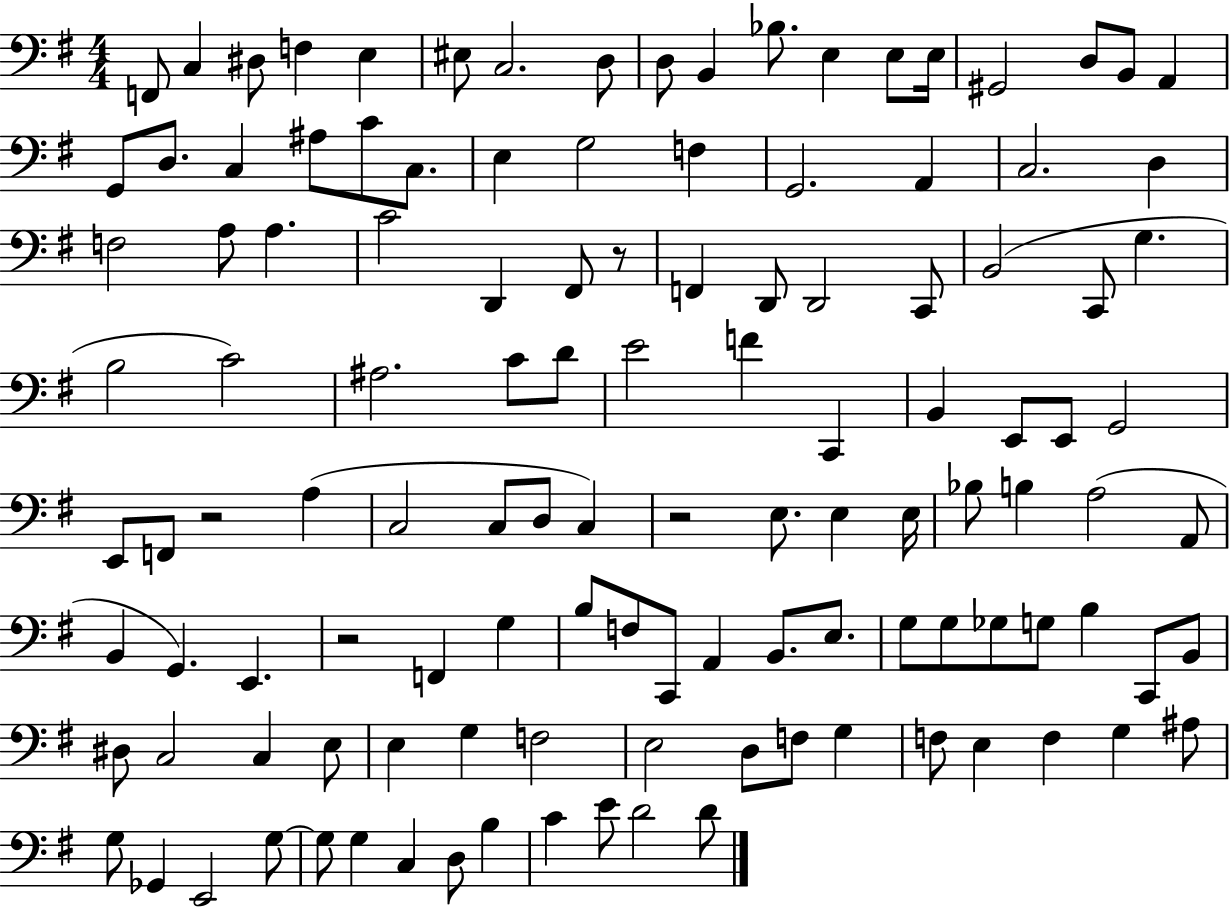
{
  \clef bass
  \numericTimeSignature
  \time 4/4
  \key g \major
  f,8 c4 dis8 f4 e4 | eis8 c2. d8 | d8 b,4 bes8. e4 e8 e16 | gis,2 d8 b,8 a,4 | \break g,8 d8. c4 ais8 c'8 c8. | e4 g2 f4 | g,2. a,4 | c2. d4 | \break f2 a8 a4. | c'2 d,4 fis,8 r8 | f,4 d,8 d,2 c,8 | b,2( c,8 g4. | \break b2 c'2) | ais2. c'8 d'8 | e'2 f'4 c,4 | b,4 e,8 e,8 g,2 | \break e,8 f,8 r2 a4( | c2 c8 d8 c4) | r2 e8. e4 e16 | bes8 b4 a2( a,8 | \break b,4 g,4.) e,4. | r2 f,4 g4 | b8 f8 c,8 a,4 b,8. e8. | g8 g8 ges8 g8 b4 c,8 b,8 | \break dis8 c2 c4 e8 | e4 g4 f2 | e2 d8 f8 g4 | f8 e4 f4 g4 ais8 | \break g8 ges,4 e,2 g8~ | g8 g4 c4 d8 b4 | c'4 e'8 d'2 d'8 | \bar "|."
}